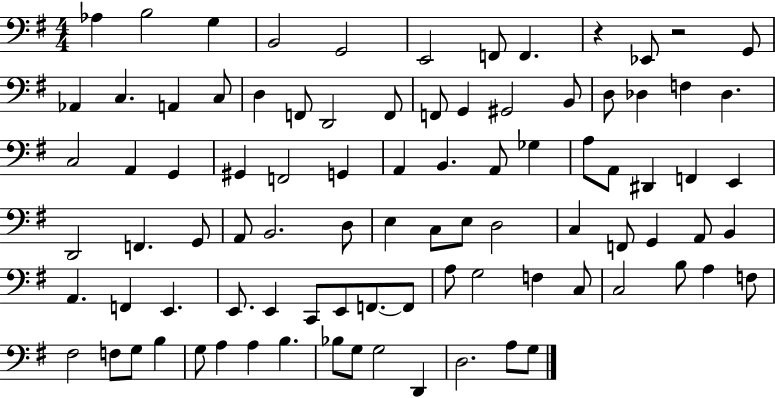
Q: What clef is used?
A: bass